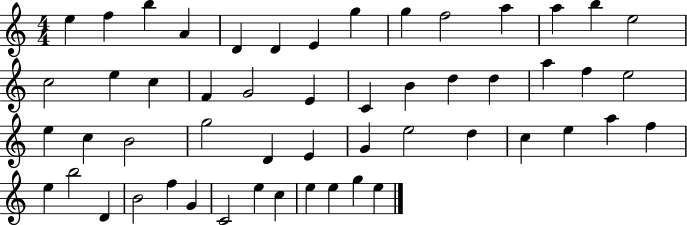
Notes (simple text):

E5/q F5/q B5/q A4/q D4/q D4/q E4/q G5/q G5/q F5/h A5/q A5/q B5/q E5/h C5/h E5/q C5/q F4/q G4/h E4/q C4/q B4/q D5/q D5/q A5/q F5/q E5/h E5/q C5/q B4/h G5/h D4/q E4/q G4/q E5/h D5/q C5/q E5/q A5/q F5/q E5/q B5/h D4/q B4/h F5/q G4/q C4/h E5/q C5/q E5/q E5/q G5/q E5/q